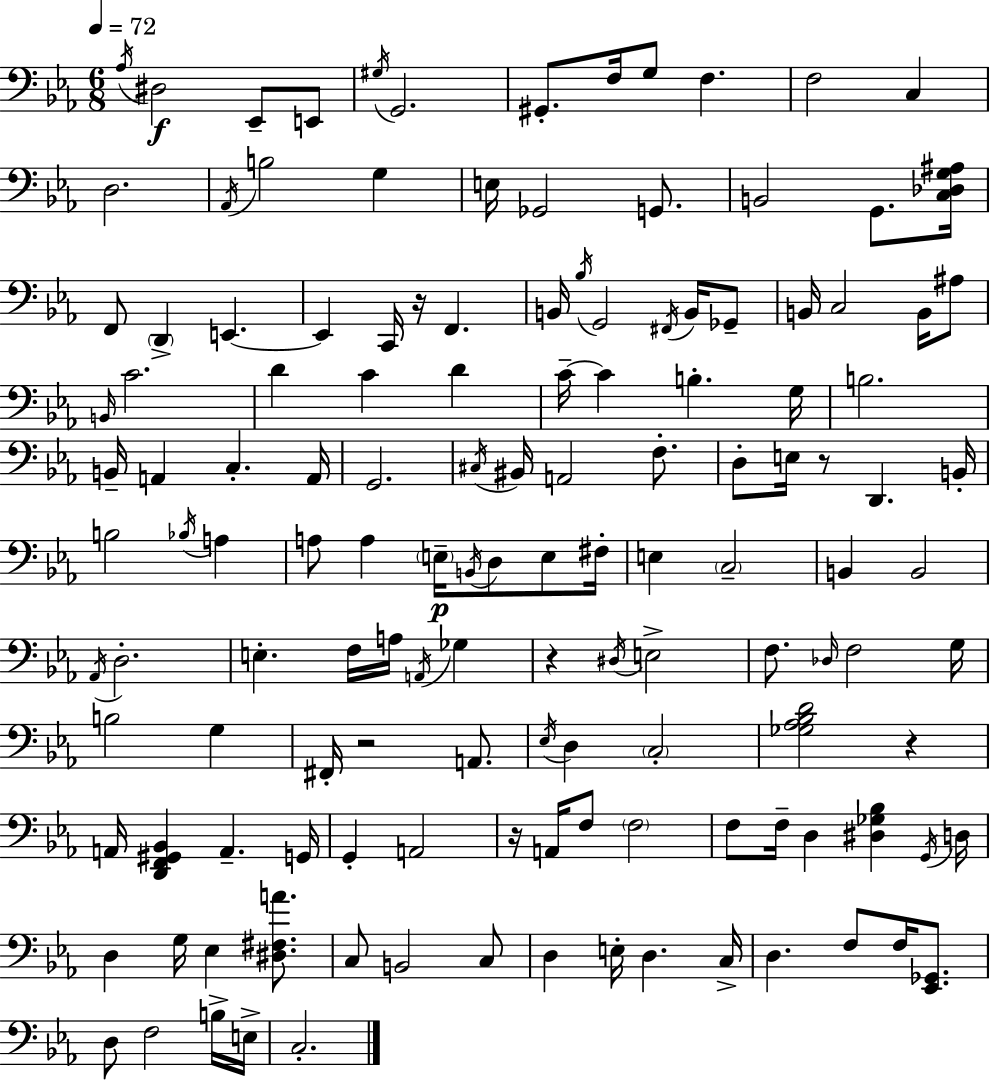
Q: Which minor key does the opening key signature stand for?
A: C minor